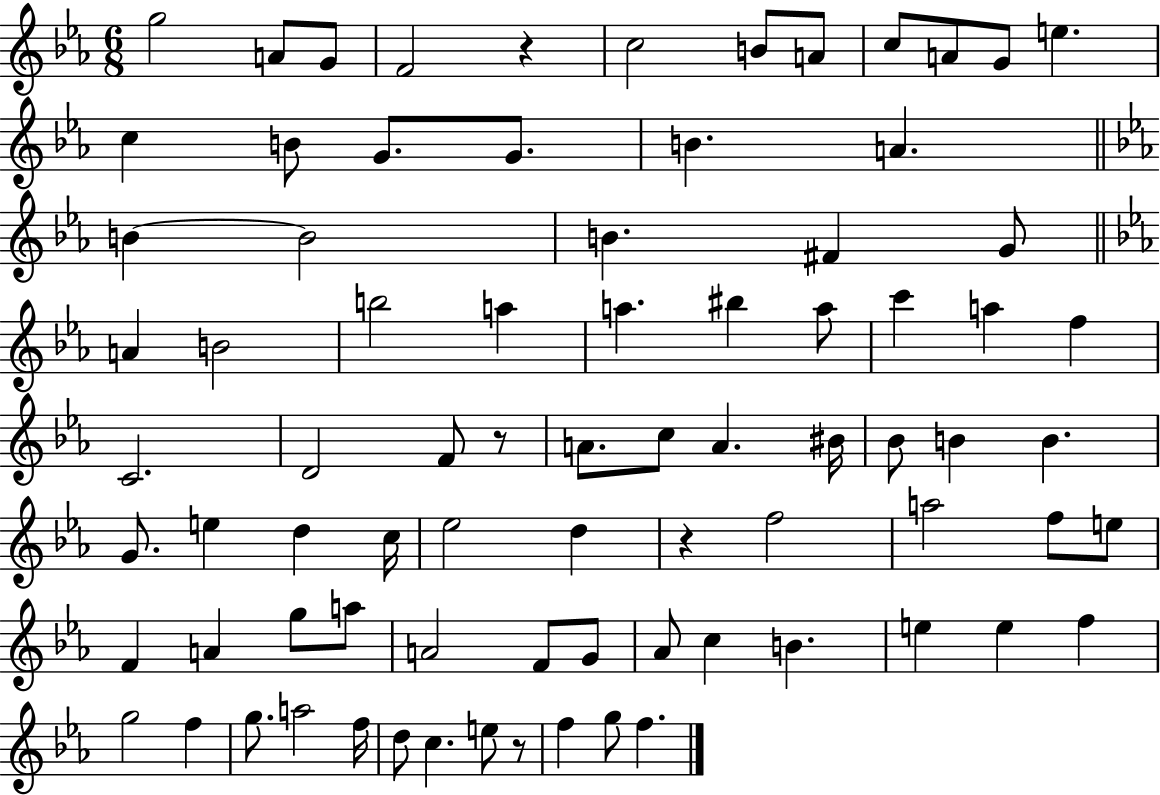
G5/h A4/e G4/e F4/h R/q C5/h B4/e A4/e C5/e A4/e G4/e E5/q. C5/q B4/e G4/e. G4/e. B4/q. A4/q. B4/q B4/h B4/q. F#4/q G4/e A4/q B4/h B5/h A5/q A5/q. B#5/q A5/e C6/q A5/q F5/q C4/h. D4/h F4/e R/e A4/e. C5/e A4/q. B#4/s Bb4/e B4/q B4/q. G4/e. E5/q D5/q C5/s Eb5/h D5/q R/q F5/h A5/h F5/e E5/e F4/q A4/q G5/e A5/e A4/h F4/e G4/e Ab4/e C5/q B4/q. E5/q E5/q F5/q G5/h F5/q G5/e. A5/h F5/s D5/e C5/q. E5/e R/e F5/q G5/e F5/q.